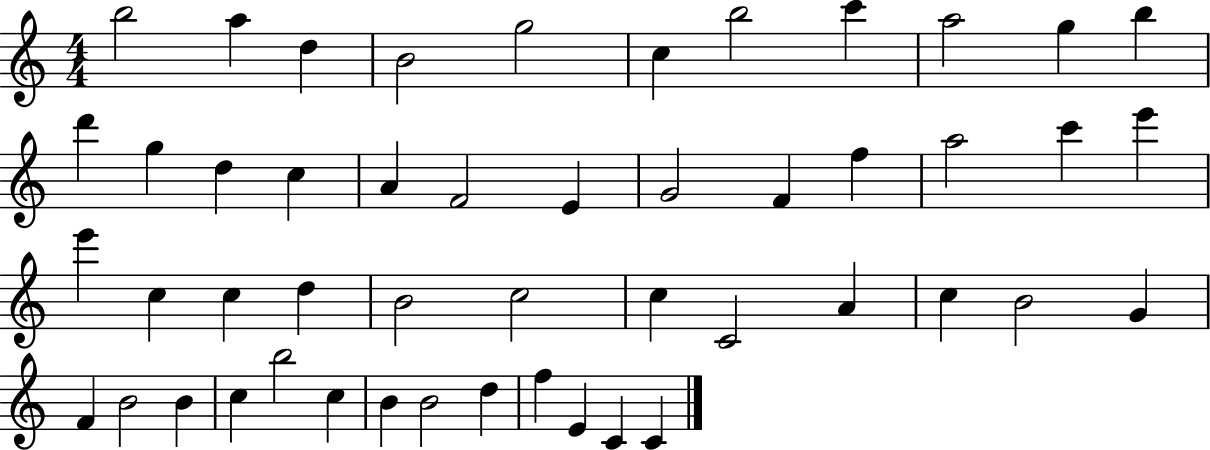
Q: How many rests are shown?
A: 0